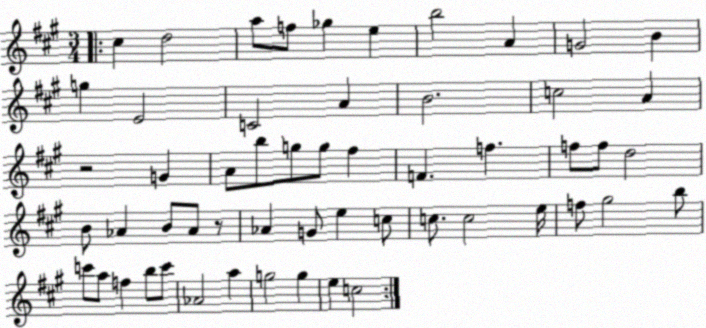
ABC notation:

X:1
T:
M:3/4
L:1/8
K:A
|: c2 d4 | a =f _g2 e2 | b4 A2 | =G4 B2 |
=g2 E4 | =C4 A2 | B6 | =c4 A2 |
z4 =G2 | A b =g =g f2 | =F3 =f3 | =f =f d4 |
B _A2 B _A z | _A2 =G e2 =c | =c3/2 =c4 e/2 | =f g4 b |
=c' a =f2 b =c' | _A4 =a2 | =g4 =g2 | e2 =c4 :|